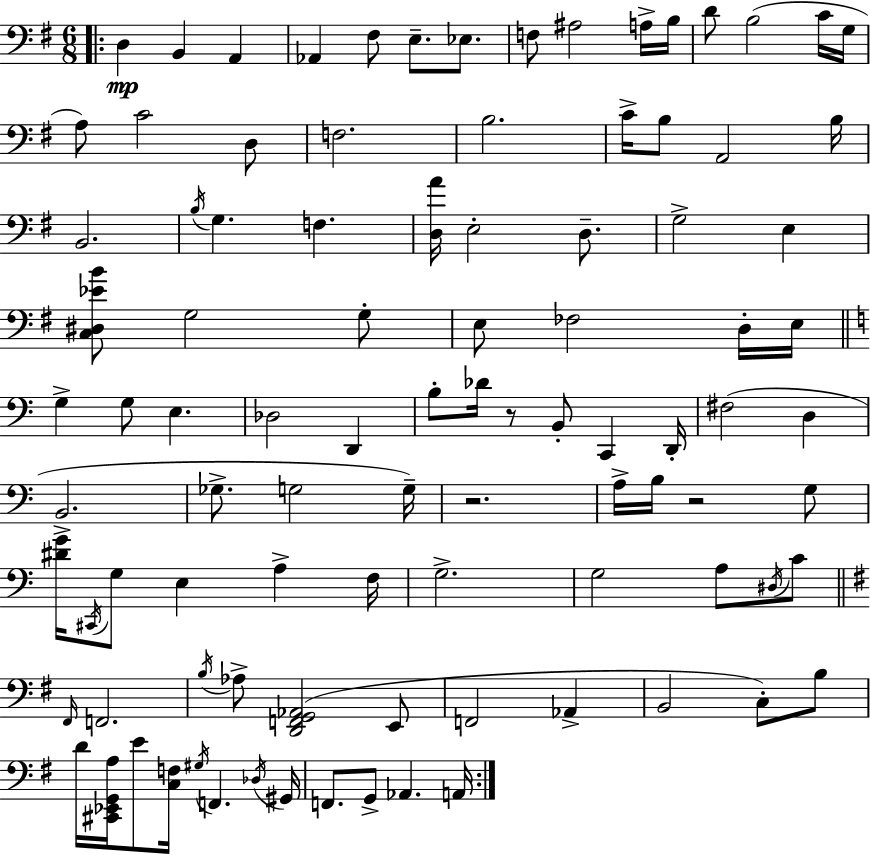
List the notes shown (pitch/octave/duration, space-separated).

D3/q B2/q A2/q Ab2/q F#3/e E3/e. Eb3/e. F3/e A#3/h A3/s B3/s D4/e B3/h C4/s G3/s A3/e C4/h D3/e F3/h. B3/h. C4/s B3/e A2/h B3/s B2/h. {B3/s} G3/q. F3/q. [D3,A4]/s E3/h D3/e. G3/h E3/q [C3,D#3,Eb4,B4]/e G3/h G3/e E3/e Fb3/h D3/s E3/s G3/q G3/e E3/q. Db3/h D2/q B3/e Db4/s R/e B2/e C2/q D2/s F#3/h D3/q B2/h. Gb3/e. G3/h G3/s R/h. A3/s B3/s R/h G3/e [D#4,G4]/s {C#2/s} G3/e E3/q A3/q F3/s G3/h. G3/h A3/e {D#3/s} C4/e {F#2/s} F2/h. {B3/s} Ab3/e [D2,F2,G2,Ab2]/h E2/e F2/h Ab2/q B2/h C3/e B3/e D4/s [C#2,Eb2,G2,A3]/s E4/e [C3,F3]/s {G#3/s} F2/q. {Db3/s} G#2/s F2/e. G2/e Ab2/q. A2/s